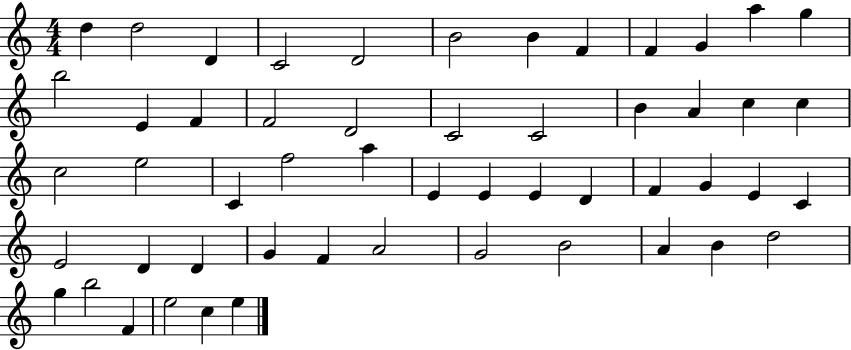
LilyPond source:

{
  \clef treble
  \numericTimeSignature
  \time 4/4
  \key c \major
  d''4 d''2 d'4 | c'2 d'2 | b'2 b'4 f'4 | f'4 g'4 a''4 g''4 | \break b''2 e'4 f'4 | f'2 d'2 | c'2 c'2 | b'4 a'4 c''4 c''4 | \break c''2 e''2 | c'4 f''2 a''4 | e'4 e'4 e'4 d'4 | f'4 g'4 e'4 c'4 | \break e'2 d'4 d'4 | g'4 f'4 a'2 | g'2 b'2 | a'4 b'4 d''2 | \break g''4 b''2 f'4 | e''2 c''4 e''4 | \bar "|."
}